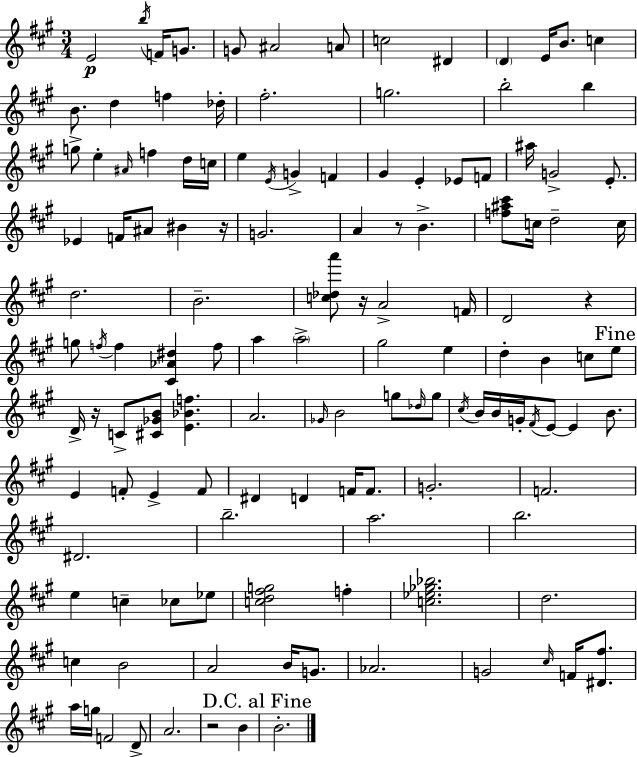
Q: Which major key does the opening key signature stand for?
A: A major